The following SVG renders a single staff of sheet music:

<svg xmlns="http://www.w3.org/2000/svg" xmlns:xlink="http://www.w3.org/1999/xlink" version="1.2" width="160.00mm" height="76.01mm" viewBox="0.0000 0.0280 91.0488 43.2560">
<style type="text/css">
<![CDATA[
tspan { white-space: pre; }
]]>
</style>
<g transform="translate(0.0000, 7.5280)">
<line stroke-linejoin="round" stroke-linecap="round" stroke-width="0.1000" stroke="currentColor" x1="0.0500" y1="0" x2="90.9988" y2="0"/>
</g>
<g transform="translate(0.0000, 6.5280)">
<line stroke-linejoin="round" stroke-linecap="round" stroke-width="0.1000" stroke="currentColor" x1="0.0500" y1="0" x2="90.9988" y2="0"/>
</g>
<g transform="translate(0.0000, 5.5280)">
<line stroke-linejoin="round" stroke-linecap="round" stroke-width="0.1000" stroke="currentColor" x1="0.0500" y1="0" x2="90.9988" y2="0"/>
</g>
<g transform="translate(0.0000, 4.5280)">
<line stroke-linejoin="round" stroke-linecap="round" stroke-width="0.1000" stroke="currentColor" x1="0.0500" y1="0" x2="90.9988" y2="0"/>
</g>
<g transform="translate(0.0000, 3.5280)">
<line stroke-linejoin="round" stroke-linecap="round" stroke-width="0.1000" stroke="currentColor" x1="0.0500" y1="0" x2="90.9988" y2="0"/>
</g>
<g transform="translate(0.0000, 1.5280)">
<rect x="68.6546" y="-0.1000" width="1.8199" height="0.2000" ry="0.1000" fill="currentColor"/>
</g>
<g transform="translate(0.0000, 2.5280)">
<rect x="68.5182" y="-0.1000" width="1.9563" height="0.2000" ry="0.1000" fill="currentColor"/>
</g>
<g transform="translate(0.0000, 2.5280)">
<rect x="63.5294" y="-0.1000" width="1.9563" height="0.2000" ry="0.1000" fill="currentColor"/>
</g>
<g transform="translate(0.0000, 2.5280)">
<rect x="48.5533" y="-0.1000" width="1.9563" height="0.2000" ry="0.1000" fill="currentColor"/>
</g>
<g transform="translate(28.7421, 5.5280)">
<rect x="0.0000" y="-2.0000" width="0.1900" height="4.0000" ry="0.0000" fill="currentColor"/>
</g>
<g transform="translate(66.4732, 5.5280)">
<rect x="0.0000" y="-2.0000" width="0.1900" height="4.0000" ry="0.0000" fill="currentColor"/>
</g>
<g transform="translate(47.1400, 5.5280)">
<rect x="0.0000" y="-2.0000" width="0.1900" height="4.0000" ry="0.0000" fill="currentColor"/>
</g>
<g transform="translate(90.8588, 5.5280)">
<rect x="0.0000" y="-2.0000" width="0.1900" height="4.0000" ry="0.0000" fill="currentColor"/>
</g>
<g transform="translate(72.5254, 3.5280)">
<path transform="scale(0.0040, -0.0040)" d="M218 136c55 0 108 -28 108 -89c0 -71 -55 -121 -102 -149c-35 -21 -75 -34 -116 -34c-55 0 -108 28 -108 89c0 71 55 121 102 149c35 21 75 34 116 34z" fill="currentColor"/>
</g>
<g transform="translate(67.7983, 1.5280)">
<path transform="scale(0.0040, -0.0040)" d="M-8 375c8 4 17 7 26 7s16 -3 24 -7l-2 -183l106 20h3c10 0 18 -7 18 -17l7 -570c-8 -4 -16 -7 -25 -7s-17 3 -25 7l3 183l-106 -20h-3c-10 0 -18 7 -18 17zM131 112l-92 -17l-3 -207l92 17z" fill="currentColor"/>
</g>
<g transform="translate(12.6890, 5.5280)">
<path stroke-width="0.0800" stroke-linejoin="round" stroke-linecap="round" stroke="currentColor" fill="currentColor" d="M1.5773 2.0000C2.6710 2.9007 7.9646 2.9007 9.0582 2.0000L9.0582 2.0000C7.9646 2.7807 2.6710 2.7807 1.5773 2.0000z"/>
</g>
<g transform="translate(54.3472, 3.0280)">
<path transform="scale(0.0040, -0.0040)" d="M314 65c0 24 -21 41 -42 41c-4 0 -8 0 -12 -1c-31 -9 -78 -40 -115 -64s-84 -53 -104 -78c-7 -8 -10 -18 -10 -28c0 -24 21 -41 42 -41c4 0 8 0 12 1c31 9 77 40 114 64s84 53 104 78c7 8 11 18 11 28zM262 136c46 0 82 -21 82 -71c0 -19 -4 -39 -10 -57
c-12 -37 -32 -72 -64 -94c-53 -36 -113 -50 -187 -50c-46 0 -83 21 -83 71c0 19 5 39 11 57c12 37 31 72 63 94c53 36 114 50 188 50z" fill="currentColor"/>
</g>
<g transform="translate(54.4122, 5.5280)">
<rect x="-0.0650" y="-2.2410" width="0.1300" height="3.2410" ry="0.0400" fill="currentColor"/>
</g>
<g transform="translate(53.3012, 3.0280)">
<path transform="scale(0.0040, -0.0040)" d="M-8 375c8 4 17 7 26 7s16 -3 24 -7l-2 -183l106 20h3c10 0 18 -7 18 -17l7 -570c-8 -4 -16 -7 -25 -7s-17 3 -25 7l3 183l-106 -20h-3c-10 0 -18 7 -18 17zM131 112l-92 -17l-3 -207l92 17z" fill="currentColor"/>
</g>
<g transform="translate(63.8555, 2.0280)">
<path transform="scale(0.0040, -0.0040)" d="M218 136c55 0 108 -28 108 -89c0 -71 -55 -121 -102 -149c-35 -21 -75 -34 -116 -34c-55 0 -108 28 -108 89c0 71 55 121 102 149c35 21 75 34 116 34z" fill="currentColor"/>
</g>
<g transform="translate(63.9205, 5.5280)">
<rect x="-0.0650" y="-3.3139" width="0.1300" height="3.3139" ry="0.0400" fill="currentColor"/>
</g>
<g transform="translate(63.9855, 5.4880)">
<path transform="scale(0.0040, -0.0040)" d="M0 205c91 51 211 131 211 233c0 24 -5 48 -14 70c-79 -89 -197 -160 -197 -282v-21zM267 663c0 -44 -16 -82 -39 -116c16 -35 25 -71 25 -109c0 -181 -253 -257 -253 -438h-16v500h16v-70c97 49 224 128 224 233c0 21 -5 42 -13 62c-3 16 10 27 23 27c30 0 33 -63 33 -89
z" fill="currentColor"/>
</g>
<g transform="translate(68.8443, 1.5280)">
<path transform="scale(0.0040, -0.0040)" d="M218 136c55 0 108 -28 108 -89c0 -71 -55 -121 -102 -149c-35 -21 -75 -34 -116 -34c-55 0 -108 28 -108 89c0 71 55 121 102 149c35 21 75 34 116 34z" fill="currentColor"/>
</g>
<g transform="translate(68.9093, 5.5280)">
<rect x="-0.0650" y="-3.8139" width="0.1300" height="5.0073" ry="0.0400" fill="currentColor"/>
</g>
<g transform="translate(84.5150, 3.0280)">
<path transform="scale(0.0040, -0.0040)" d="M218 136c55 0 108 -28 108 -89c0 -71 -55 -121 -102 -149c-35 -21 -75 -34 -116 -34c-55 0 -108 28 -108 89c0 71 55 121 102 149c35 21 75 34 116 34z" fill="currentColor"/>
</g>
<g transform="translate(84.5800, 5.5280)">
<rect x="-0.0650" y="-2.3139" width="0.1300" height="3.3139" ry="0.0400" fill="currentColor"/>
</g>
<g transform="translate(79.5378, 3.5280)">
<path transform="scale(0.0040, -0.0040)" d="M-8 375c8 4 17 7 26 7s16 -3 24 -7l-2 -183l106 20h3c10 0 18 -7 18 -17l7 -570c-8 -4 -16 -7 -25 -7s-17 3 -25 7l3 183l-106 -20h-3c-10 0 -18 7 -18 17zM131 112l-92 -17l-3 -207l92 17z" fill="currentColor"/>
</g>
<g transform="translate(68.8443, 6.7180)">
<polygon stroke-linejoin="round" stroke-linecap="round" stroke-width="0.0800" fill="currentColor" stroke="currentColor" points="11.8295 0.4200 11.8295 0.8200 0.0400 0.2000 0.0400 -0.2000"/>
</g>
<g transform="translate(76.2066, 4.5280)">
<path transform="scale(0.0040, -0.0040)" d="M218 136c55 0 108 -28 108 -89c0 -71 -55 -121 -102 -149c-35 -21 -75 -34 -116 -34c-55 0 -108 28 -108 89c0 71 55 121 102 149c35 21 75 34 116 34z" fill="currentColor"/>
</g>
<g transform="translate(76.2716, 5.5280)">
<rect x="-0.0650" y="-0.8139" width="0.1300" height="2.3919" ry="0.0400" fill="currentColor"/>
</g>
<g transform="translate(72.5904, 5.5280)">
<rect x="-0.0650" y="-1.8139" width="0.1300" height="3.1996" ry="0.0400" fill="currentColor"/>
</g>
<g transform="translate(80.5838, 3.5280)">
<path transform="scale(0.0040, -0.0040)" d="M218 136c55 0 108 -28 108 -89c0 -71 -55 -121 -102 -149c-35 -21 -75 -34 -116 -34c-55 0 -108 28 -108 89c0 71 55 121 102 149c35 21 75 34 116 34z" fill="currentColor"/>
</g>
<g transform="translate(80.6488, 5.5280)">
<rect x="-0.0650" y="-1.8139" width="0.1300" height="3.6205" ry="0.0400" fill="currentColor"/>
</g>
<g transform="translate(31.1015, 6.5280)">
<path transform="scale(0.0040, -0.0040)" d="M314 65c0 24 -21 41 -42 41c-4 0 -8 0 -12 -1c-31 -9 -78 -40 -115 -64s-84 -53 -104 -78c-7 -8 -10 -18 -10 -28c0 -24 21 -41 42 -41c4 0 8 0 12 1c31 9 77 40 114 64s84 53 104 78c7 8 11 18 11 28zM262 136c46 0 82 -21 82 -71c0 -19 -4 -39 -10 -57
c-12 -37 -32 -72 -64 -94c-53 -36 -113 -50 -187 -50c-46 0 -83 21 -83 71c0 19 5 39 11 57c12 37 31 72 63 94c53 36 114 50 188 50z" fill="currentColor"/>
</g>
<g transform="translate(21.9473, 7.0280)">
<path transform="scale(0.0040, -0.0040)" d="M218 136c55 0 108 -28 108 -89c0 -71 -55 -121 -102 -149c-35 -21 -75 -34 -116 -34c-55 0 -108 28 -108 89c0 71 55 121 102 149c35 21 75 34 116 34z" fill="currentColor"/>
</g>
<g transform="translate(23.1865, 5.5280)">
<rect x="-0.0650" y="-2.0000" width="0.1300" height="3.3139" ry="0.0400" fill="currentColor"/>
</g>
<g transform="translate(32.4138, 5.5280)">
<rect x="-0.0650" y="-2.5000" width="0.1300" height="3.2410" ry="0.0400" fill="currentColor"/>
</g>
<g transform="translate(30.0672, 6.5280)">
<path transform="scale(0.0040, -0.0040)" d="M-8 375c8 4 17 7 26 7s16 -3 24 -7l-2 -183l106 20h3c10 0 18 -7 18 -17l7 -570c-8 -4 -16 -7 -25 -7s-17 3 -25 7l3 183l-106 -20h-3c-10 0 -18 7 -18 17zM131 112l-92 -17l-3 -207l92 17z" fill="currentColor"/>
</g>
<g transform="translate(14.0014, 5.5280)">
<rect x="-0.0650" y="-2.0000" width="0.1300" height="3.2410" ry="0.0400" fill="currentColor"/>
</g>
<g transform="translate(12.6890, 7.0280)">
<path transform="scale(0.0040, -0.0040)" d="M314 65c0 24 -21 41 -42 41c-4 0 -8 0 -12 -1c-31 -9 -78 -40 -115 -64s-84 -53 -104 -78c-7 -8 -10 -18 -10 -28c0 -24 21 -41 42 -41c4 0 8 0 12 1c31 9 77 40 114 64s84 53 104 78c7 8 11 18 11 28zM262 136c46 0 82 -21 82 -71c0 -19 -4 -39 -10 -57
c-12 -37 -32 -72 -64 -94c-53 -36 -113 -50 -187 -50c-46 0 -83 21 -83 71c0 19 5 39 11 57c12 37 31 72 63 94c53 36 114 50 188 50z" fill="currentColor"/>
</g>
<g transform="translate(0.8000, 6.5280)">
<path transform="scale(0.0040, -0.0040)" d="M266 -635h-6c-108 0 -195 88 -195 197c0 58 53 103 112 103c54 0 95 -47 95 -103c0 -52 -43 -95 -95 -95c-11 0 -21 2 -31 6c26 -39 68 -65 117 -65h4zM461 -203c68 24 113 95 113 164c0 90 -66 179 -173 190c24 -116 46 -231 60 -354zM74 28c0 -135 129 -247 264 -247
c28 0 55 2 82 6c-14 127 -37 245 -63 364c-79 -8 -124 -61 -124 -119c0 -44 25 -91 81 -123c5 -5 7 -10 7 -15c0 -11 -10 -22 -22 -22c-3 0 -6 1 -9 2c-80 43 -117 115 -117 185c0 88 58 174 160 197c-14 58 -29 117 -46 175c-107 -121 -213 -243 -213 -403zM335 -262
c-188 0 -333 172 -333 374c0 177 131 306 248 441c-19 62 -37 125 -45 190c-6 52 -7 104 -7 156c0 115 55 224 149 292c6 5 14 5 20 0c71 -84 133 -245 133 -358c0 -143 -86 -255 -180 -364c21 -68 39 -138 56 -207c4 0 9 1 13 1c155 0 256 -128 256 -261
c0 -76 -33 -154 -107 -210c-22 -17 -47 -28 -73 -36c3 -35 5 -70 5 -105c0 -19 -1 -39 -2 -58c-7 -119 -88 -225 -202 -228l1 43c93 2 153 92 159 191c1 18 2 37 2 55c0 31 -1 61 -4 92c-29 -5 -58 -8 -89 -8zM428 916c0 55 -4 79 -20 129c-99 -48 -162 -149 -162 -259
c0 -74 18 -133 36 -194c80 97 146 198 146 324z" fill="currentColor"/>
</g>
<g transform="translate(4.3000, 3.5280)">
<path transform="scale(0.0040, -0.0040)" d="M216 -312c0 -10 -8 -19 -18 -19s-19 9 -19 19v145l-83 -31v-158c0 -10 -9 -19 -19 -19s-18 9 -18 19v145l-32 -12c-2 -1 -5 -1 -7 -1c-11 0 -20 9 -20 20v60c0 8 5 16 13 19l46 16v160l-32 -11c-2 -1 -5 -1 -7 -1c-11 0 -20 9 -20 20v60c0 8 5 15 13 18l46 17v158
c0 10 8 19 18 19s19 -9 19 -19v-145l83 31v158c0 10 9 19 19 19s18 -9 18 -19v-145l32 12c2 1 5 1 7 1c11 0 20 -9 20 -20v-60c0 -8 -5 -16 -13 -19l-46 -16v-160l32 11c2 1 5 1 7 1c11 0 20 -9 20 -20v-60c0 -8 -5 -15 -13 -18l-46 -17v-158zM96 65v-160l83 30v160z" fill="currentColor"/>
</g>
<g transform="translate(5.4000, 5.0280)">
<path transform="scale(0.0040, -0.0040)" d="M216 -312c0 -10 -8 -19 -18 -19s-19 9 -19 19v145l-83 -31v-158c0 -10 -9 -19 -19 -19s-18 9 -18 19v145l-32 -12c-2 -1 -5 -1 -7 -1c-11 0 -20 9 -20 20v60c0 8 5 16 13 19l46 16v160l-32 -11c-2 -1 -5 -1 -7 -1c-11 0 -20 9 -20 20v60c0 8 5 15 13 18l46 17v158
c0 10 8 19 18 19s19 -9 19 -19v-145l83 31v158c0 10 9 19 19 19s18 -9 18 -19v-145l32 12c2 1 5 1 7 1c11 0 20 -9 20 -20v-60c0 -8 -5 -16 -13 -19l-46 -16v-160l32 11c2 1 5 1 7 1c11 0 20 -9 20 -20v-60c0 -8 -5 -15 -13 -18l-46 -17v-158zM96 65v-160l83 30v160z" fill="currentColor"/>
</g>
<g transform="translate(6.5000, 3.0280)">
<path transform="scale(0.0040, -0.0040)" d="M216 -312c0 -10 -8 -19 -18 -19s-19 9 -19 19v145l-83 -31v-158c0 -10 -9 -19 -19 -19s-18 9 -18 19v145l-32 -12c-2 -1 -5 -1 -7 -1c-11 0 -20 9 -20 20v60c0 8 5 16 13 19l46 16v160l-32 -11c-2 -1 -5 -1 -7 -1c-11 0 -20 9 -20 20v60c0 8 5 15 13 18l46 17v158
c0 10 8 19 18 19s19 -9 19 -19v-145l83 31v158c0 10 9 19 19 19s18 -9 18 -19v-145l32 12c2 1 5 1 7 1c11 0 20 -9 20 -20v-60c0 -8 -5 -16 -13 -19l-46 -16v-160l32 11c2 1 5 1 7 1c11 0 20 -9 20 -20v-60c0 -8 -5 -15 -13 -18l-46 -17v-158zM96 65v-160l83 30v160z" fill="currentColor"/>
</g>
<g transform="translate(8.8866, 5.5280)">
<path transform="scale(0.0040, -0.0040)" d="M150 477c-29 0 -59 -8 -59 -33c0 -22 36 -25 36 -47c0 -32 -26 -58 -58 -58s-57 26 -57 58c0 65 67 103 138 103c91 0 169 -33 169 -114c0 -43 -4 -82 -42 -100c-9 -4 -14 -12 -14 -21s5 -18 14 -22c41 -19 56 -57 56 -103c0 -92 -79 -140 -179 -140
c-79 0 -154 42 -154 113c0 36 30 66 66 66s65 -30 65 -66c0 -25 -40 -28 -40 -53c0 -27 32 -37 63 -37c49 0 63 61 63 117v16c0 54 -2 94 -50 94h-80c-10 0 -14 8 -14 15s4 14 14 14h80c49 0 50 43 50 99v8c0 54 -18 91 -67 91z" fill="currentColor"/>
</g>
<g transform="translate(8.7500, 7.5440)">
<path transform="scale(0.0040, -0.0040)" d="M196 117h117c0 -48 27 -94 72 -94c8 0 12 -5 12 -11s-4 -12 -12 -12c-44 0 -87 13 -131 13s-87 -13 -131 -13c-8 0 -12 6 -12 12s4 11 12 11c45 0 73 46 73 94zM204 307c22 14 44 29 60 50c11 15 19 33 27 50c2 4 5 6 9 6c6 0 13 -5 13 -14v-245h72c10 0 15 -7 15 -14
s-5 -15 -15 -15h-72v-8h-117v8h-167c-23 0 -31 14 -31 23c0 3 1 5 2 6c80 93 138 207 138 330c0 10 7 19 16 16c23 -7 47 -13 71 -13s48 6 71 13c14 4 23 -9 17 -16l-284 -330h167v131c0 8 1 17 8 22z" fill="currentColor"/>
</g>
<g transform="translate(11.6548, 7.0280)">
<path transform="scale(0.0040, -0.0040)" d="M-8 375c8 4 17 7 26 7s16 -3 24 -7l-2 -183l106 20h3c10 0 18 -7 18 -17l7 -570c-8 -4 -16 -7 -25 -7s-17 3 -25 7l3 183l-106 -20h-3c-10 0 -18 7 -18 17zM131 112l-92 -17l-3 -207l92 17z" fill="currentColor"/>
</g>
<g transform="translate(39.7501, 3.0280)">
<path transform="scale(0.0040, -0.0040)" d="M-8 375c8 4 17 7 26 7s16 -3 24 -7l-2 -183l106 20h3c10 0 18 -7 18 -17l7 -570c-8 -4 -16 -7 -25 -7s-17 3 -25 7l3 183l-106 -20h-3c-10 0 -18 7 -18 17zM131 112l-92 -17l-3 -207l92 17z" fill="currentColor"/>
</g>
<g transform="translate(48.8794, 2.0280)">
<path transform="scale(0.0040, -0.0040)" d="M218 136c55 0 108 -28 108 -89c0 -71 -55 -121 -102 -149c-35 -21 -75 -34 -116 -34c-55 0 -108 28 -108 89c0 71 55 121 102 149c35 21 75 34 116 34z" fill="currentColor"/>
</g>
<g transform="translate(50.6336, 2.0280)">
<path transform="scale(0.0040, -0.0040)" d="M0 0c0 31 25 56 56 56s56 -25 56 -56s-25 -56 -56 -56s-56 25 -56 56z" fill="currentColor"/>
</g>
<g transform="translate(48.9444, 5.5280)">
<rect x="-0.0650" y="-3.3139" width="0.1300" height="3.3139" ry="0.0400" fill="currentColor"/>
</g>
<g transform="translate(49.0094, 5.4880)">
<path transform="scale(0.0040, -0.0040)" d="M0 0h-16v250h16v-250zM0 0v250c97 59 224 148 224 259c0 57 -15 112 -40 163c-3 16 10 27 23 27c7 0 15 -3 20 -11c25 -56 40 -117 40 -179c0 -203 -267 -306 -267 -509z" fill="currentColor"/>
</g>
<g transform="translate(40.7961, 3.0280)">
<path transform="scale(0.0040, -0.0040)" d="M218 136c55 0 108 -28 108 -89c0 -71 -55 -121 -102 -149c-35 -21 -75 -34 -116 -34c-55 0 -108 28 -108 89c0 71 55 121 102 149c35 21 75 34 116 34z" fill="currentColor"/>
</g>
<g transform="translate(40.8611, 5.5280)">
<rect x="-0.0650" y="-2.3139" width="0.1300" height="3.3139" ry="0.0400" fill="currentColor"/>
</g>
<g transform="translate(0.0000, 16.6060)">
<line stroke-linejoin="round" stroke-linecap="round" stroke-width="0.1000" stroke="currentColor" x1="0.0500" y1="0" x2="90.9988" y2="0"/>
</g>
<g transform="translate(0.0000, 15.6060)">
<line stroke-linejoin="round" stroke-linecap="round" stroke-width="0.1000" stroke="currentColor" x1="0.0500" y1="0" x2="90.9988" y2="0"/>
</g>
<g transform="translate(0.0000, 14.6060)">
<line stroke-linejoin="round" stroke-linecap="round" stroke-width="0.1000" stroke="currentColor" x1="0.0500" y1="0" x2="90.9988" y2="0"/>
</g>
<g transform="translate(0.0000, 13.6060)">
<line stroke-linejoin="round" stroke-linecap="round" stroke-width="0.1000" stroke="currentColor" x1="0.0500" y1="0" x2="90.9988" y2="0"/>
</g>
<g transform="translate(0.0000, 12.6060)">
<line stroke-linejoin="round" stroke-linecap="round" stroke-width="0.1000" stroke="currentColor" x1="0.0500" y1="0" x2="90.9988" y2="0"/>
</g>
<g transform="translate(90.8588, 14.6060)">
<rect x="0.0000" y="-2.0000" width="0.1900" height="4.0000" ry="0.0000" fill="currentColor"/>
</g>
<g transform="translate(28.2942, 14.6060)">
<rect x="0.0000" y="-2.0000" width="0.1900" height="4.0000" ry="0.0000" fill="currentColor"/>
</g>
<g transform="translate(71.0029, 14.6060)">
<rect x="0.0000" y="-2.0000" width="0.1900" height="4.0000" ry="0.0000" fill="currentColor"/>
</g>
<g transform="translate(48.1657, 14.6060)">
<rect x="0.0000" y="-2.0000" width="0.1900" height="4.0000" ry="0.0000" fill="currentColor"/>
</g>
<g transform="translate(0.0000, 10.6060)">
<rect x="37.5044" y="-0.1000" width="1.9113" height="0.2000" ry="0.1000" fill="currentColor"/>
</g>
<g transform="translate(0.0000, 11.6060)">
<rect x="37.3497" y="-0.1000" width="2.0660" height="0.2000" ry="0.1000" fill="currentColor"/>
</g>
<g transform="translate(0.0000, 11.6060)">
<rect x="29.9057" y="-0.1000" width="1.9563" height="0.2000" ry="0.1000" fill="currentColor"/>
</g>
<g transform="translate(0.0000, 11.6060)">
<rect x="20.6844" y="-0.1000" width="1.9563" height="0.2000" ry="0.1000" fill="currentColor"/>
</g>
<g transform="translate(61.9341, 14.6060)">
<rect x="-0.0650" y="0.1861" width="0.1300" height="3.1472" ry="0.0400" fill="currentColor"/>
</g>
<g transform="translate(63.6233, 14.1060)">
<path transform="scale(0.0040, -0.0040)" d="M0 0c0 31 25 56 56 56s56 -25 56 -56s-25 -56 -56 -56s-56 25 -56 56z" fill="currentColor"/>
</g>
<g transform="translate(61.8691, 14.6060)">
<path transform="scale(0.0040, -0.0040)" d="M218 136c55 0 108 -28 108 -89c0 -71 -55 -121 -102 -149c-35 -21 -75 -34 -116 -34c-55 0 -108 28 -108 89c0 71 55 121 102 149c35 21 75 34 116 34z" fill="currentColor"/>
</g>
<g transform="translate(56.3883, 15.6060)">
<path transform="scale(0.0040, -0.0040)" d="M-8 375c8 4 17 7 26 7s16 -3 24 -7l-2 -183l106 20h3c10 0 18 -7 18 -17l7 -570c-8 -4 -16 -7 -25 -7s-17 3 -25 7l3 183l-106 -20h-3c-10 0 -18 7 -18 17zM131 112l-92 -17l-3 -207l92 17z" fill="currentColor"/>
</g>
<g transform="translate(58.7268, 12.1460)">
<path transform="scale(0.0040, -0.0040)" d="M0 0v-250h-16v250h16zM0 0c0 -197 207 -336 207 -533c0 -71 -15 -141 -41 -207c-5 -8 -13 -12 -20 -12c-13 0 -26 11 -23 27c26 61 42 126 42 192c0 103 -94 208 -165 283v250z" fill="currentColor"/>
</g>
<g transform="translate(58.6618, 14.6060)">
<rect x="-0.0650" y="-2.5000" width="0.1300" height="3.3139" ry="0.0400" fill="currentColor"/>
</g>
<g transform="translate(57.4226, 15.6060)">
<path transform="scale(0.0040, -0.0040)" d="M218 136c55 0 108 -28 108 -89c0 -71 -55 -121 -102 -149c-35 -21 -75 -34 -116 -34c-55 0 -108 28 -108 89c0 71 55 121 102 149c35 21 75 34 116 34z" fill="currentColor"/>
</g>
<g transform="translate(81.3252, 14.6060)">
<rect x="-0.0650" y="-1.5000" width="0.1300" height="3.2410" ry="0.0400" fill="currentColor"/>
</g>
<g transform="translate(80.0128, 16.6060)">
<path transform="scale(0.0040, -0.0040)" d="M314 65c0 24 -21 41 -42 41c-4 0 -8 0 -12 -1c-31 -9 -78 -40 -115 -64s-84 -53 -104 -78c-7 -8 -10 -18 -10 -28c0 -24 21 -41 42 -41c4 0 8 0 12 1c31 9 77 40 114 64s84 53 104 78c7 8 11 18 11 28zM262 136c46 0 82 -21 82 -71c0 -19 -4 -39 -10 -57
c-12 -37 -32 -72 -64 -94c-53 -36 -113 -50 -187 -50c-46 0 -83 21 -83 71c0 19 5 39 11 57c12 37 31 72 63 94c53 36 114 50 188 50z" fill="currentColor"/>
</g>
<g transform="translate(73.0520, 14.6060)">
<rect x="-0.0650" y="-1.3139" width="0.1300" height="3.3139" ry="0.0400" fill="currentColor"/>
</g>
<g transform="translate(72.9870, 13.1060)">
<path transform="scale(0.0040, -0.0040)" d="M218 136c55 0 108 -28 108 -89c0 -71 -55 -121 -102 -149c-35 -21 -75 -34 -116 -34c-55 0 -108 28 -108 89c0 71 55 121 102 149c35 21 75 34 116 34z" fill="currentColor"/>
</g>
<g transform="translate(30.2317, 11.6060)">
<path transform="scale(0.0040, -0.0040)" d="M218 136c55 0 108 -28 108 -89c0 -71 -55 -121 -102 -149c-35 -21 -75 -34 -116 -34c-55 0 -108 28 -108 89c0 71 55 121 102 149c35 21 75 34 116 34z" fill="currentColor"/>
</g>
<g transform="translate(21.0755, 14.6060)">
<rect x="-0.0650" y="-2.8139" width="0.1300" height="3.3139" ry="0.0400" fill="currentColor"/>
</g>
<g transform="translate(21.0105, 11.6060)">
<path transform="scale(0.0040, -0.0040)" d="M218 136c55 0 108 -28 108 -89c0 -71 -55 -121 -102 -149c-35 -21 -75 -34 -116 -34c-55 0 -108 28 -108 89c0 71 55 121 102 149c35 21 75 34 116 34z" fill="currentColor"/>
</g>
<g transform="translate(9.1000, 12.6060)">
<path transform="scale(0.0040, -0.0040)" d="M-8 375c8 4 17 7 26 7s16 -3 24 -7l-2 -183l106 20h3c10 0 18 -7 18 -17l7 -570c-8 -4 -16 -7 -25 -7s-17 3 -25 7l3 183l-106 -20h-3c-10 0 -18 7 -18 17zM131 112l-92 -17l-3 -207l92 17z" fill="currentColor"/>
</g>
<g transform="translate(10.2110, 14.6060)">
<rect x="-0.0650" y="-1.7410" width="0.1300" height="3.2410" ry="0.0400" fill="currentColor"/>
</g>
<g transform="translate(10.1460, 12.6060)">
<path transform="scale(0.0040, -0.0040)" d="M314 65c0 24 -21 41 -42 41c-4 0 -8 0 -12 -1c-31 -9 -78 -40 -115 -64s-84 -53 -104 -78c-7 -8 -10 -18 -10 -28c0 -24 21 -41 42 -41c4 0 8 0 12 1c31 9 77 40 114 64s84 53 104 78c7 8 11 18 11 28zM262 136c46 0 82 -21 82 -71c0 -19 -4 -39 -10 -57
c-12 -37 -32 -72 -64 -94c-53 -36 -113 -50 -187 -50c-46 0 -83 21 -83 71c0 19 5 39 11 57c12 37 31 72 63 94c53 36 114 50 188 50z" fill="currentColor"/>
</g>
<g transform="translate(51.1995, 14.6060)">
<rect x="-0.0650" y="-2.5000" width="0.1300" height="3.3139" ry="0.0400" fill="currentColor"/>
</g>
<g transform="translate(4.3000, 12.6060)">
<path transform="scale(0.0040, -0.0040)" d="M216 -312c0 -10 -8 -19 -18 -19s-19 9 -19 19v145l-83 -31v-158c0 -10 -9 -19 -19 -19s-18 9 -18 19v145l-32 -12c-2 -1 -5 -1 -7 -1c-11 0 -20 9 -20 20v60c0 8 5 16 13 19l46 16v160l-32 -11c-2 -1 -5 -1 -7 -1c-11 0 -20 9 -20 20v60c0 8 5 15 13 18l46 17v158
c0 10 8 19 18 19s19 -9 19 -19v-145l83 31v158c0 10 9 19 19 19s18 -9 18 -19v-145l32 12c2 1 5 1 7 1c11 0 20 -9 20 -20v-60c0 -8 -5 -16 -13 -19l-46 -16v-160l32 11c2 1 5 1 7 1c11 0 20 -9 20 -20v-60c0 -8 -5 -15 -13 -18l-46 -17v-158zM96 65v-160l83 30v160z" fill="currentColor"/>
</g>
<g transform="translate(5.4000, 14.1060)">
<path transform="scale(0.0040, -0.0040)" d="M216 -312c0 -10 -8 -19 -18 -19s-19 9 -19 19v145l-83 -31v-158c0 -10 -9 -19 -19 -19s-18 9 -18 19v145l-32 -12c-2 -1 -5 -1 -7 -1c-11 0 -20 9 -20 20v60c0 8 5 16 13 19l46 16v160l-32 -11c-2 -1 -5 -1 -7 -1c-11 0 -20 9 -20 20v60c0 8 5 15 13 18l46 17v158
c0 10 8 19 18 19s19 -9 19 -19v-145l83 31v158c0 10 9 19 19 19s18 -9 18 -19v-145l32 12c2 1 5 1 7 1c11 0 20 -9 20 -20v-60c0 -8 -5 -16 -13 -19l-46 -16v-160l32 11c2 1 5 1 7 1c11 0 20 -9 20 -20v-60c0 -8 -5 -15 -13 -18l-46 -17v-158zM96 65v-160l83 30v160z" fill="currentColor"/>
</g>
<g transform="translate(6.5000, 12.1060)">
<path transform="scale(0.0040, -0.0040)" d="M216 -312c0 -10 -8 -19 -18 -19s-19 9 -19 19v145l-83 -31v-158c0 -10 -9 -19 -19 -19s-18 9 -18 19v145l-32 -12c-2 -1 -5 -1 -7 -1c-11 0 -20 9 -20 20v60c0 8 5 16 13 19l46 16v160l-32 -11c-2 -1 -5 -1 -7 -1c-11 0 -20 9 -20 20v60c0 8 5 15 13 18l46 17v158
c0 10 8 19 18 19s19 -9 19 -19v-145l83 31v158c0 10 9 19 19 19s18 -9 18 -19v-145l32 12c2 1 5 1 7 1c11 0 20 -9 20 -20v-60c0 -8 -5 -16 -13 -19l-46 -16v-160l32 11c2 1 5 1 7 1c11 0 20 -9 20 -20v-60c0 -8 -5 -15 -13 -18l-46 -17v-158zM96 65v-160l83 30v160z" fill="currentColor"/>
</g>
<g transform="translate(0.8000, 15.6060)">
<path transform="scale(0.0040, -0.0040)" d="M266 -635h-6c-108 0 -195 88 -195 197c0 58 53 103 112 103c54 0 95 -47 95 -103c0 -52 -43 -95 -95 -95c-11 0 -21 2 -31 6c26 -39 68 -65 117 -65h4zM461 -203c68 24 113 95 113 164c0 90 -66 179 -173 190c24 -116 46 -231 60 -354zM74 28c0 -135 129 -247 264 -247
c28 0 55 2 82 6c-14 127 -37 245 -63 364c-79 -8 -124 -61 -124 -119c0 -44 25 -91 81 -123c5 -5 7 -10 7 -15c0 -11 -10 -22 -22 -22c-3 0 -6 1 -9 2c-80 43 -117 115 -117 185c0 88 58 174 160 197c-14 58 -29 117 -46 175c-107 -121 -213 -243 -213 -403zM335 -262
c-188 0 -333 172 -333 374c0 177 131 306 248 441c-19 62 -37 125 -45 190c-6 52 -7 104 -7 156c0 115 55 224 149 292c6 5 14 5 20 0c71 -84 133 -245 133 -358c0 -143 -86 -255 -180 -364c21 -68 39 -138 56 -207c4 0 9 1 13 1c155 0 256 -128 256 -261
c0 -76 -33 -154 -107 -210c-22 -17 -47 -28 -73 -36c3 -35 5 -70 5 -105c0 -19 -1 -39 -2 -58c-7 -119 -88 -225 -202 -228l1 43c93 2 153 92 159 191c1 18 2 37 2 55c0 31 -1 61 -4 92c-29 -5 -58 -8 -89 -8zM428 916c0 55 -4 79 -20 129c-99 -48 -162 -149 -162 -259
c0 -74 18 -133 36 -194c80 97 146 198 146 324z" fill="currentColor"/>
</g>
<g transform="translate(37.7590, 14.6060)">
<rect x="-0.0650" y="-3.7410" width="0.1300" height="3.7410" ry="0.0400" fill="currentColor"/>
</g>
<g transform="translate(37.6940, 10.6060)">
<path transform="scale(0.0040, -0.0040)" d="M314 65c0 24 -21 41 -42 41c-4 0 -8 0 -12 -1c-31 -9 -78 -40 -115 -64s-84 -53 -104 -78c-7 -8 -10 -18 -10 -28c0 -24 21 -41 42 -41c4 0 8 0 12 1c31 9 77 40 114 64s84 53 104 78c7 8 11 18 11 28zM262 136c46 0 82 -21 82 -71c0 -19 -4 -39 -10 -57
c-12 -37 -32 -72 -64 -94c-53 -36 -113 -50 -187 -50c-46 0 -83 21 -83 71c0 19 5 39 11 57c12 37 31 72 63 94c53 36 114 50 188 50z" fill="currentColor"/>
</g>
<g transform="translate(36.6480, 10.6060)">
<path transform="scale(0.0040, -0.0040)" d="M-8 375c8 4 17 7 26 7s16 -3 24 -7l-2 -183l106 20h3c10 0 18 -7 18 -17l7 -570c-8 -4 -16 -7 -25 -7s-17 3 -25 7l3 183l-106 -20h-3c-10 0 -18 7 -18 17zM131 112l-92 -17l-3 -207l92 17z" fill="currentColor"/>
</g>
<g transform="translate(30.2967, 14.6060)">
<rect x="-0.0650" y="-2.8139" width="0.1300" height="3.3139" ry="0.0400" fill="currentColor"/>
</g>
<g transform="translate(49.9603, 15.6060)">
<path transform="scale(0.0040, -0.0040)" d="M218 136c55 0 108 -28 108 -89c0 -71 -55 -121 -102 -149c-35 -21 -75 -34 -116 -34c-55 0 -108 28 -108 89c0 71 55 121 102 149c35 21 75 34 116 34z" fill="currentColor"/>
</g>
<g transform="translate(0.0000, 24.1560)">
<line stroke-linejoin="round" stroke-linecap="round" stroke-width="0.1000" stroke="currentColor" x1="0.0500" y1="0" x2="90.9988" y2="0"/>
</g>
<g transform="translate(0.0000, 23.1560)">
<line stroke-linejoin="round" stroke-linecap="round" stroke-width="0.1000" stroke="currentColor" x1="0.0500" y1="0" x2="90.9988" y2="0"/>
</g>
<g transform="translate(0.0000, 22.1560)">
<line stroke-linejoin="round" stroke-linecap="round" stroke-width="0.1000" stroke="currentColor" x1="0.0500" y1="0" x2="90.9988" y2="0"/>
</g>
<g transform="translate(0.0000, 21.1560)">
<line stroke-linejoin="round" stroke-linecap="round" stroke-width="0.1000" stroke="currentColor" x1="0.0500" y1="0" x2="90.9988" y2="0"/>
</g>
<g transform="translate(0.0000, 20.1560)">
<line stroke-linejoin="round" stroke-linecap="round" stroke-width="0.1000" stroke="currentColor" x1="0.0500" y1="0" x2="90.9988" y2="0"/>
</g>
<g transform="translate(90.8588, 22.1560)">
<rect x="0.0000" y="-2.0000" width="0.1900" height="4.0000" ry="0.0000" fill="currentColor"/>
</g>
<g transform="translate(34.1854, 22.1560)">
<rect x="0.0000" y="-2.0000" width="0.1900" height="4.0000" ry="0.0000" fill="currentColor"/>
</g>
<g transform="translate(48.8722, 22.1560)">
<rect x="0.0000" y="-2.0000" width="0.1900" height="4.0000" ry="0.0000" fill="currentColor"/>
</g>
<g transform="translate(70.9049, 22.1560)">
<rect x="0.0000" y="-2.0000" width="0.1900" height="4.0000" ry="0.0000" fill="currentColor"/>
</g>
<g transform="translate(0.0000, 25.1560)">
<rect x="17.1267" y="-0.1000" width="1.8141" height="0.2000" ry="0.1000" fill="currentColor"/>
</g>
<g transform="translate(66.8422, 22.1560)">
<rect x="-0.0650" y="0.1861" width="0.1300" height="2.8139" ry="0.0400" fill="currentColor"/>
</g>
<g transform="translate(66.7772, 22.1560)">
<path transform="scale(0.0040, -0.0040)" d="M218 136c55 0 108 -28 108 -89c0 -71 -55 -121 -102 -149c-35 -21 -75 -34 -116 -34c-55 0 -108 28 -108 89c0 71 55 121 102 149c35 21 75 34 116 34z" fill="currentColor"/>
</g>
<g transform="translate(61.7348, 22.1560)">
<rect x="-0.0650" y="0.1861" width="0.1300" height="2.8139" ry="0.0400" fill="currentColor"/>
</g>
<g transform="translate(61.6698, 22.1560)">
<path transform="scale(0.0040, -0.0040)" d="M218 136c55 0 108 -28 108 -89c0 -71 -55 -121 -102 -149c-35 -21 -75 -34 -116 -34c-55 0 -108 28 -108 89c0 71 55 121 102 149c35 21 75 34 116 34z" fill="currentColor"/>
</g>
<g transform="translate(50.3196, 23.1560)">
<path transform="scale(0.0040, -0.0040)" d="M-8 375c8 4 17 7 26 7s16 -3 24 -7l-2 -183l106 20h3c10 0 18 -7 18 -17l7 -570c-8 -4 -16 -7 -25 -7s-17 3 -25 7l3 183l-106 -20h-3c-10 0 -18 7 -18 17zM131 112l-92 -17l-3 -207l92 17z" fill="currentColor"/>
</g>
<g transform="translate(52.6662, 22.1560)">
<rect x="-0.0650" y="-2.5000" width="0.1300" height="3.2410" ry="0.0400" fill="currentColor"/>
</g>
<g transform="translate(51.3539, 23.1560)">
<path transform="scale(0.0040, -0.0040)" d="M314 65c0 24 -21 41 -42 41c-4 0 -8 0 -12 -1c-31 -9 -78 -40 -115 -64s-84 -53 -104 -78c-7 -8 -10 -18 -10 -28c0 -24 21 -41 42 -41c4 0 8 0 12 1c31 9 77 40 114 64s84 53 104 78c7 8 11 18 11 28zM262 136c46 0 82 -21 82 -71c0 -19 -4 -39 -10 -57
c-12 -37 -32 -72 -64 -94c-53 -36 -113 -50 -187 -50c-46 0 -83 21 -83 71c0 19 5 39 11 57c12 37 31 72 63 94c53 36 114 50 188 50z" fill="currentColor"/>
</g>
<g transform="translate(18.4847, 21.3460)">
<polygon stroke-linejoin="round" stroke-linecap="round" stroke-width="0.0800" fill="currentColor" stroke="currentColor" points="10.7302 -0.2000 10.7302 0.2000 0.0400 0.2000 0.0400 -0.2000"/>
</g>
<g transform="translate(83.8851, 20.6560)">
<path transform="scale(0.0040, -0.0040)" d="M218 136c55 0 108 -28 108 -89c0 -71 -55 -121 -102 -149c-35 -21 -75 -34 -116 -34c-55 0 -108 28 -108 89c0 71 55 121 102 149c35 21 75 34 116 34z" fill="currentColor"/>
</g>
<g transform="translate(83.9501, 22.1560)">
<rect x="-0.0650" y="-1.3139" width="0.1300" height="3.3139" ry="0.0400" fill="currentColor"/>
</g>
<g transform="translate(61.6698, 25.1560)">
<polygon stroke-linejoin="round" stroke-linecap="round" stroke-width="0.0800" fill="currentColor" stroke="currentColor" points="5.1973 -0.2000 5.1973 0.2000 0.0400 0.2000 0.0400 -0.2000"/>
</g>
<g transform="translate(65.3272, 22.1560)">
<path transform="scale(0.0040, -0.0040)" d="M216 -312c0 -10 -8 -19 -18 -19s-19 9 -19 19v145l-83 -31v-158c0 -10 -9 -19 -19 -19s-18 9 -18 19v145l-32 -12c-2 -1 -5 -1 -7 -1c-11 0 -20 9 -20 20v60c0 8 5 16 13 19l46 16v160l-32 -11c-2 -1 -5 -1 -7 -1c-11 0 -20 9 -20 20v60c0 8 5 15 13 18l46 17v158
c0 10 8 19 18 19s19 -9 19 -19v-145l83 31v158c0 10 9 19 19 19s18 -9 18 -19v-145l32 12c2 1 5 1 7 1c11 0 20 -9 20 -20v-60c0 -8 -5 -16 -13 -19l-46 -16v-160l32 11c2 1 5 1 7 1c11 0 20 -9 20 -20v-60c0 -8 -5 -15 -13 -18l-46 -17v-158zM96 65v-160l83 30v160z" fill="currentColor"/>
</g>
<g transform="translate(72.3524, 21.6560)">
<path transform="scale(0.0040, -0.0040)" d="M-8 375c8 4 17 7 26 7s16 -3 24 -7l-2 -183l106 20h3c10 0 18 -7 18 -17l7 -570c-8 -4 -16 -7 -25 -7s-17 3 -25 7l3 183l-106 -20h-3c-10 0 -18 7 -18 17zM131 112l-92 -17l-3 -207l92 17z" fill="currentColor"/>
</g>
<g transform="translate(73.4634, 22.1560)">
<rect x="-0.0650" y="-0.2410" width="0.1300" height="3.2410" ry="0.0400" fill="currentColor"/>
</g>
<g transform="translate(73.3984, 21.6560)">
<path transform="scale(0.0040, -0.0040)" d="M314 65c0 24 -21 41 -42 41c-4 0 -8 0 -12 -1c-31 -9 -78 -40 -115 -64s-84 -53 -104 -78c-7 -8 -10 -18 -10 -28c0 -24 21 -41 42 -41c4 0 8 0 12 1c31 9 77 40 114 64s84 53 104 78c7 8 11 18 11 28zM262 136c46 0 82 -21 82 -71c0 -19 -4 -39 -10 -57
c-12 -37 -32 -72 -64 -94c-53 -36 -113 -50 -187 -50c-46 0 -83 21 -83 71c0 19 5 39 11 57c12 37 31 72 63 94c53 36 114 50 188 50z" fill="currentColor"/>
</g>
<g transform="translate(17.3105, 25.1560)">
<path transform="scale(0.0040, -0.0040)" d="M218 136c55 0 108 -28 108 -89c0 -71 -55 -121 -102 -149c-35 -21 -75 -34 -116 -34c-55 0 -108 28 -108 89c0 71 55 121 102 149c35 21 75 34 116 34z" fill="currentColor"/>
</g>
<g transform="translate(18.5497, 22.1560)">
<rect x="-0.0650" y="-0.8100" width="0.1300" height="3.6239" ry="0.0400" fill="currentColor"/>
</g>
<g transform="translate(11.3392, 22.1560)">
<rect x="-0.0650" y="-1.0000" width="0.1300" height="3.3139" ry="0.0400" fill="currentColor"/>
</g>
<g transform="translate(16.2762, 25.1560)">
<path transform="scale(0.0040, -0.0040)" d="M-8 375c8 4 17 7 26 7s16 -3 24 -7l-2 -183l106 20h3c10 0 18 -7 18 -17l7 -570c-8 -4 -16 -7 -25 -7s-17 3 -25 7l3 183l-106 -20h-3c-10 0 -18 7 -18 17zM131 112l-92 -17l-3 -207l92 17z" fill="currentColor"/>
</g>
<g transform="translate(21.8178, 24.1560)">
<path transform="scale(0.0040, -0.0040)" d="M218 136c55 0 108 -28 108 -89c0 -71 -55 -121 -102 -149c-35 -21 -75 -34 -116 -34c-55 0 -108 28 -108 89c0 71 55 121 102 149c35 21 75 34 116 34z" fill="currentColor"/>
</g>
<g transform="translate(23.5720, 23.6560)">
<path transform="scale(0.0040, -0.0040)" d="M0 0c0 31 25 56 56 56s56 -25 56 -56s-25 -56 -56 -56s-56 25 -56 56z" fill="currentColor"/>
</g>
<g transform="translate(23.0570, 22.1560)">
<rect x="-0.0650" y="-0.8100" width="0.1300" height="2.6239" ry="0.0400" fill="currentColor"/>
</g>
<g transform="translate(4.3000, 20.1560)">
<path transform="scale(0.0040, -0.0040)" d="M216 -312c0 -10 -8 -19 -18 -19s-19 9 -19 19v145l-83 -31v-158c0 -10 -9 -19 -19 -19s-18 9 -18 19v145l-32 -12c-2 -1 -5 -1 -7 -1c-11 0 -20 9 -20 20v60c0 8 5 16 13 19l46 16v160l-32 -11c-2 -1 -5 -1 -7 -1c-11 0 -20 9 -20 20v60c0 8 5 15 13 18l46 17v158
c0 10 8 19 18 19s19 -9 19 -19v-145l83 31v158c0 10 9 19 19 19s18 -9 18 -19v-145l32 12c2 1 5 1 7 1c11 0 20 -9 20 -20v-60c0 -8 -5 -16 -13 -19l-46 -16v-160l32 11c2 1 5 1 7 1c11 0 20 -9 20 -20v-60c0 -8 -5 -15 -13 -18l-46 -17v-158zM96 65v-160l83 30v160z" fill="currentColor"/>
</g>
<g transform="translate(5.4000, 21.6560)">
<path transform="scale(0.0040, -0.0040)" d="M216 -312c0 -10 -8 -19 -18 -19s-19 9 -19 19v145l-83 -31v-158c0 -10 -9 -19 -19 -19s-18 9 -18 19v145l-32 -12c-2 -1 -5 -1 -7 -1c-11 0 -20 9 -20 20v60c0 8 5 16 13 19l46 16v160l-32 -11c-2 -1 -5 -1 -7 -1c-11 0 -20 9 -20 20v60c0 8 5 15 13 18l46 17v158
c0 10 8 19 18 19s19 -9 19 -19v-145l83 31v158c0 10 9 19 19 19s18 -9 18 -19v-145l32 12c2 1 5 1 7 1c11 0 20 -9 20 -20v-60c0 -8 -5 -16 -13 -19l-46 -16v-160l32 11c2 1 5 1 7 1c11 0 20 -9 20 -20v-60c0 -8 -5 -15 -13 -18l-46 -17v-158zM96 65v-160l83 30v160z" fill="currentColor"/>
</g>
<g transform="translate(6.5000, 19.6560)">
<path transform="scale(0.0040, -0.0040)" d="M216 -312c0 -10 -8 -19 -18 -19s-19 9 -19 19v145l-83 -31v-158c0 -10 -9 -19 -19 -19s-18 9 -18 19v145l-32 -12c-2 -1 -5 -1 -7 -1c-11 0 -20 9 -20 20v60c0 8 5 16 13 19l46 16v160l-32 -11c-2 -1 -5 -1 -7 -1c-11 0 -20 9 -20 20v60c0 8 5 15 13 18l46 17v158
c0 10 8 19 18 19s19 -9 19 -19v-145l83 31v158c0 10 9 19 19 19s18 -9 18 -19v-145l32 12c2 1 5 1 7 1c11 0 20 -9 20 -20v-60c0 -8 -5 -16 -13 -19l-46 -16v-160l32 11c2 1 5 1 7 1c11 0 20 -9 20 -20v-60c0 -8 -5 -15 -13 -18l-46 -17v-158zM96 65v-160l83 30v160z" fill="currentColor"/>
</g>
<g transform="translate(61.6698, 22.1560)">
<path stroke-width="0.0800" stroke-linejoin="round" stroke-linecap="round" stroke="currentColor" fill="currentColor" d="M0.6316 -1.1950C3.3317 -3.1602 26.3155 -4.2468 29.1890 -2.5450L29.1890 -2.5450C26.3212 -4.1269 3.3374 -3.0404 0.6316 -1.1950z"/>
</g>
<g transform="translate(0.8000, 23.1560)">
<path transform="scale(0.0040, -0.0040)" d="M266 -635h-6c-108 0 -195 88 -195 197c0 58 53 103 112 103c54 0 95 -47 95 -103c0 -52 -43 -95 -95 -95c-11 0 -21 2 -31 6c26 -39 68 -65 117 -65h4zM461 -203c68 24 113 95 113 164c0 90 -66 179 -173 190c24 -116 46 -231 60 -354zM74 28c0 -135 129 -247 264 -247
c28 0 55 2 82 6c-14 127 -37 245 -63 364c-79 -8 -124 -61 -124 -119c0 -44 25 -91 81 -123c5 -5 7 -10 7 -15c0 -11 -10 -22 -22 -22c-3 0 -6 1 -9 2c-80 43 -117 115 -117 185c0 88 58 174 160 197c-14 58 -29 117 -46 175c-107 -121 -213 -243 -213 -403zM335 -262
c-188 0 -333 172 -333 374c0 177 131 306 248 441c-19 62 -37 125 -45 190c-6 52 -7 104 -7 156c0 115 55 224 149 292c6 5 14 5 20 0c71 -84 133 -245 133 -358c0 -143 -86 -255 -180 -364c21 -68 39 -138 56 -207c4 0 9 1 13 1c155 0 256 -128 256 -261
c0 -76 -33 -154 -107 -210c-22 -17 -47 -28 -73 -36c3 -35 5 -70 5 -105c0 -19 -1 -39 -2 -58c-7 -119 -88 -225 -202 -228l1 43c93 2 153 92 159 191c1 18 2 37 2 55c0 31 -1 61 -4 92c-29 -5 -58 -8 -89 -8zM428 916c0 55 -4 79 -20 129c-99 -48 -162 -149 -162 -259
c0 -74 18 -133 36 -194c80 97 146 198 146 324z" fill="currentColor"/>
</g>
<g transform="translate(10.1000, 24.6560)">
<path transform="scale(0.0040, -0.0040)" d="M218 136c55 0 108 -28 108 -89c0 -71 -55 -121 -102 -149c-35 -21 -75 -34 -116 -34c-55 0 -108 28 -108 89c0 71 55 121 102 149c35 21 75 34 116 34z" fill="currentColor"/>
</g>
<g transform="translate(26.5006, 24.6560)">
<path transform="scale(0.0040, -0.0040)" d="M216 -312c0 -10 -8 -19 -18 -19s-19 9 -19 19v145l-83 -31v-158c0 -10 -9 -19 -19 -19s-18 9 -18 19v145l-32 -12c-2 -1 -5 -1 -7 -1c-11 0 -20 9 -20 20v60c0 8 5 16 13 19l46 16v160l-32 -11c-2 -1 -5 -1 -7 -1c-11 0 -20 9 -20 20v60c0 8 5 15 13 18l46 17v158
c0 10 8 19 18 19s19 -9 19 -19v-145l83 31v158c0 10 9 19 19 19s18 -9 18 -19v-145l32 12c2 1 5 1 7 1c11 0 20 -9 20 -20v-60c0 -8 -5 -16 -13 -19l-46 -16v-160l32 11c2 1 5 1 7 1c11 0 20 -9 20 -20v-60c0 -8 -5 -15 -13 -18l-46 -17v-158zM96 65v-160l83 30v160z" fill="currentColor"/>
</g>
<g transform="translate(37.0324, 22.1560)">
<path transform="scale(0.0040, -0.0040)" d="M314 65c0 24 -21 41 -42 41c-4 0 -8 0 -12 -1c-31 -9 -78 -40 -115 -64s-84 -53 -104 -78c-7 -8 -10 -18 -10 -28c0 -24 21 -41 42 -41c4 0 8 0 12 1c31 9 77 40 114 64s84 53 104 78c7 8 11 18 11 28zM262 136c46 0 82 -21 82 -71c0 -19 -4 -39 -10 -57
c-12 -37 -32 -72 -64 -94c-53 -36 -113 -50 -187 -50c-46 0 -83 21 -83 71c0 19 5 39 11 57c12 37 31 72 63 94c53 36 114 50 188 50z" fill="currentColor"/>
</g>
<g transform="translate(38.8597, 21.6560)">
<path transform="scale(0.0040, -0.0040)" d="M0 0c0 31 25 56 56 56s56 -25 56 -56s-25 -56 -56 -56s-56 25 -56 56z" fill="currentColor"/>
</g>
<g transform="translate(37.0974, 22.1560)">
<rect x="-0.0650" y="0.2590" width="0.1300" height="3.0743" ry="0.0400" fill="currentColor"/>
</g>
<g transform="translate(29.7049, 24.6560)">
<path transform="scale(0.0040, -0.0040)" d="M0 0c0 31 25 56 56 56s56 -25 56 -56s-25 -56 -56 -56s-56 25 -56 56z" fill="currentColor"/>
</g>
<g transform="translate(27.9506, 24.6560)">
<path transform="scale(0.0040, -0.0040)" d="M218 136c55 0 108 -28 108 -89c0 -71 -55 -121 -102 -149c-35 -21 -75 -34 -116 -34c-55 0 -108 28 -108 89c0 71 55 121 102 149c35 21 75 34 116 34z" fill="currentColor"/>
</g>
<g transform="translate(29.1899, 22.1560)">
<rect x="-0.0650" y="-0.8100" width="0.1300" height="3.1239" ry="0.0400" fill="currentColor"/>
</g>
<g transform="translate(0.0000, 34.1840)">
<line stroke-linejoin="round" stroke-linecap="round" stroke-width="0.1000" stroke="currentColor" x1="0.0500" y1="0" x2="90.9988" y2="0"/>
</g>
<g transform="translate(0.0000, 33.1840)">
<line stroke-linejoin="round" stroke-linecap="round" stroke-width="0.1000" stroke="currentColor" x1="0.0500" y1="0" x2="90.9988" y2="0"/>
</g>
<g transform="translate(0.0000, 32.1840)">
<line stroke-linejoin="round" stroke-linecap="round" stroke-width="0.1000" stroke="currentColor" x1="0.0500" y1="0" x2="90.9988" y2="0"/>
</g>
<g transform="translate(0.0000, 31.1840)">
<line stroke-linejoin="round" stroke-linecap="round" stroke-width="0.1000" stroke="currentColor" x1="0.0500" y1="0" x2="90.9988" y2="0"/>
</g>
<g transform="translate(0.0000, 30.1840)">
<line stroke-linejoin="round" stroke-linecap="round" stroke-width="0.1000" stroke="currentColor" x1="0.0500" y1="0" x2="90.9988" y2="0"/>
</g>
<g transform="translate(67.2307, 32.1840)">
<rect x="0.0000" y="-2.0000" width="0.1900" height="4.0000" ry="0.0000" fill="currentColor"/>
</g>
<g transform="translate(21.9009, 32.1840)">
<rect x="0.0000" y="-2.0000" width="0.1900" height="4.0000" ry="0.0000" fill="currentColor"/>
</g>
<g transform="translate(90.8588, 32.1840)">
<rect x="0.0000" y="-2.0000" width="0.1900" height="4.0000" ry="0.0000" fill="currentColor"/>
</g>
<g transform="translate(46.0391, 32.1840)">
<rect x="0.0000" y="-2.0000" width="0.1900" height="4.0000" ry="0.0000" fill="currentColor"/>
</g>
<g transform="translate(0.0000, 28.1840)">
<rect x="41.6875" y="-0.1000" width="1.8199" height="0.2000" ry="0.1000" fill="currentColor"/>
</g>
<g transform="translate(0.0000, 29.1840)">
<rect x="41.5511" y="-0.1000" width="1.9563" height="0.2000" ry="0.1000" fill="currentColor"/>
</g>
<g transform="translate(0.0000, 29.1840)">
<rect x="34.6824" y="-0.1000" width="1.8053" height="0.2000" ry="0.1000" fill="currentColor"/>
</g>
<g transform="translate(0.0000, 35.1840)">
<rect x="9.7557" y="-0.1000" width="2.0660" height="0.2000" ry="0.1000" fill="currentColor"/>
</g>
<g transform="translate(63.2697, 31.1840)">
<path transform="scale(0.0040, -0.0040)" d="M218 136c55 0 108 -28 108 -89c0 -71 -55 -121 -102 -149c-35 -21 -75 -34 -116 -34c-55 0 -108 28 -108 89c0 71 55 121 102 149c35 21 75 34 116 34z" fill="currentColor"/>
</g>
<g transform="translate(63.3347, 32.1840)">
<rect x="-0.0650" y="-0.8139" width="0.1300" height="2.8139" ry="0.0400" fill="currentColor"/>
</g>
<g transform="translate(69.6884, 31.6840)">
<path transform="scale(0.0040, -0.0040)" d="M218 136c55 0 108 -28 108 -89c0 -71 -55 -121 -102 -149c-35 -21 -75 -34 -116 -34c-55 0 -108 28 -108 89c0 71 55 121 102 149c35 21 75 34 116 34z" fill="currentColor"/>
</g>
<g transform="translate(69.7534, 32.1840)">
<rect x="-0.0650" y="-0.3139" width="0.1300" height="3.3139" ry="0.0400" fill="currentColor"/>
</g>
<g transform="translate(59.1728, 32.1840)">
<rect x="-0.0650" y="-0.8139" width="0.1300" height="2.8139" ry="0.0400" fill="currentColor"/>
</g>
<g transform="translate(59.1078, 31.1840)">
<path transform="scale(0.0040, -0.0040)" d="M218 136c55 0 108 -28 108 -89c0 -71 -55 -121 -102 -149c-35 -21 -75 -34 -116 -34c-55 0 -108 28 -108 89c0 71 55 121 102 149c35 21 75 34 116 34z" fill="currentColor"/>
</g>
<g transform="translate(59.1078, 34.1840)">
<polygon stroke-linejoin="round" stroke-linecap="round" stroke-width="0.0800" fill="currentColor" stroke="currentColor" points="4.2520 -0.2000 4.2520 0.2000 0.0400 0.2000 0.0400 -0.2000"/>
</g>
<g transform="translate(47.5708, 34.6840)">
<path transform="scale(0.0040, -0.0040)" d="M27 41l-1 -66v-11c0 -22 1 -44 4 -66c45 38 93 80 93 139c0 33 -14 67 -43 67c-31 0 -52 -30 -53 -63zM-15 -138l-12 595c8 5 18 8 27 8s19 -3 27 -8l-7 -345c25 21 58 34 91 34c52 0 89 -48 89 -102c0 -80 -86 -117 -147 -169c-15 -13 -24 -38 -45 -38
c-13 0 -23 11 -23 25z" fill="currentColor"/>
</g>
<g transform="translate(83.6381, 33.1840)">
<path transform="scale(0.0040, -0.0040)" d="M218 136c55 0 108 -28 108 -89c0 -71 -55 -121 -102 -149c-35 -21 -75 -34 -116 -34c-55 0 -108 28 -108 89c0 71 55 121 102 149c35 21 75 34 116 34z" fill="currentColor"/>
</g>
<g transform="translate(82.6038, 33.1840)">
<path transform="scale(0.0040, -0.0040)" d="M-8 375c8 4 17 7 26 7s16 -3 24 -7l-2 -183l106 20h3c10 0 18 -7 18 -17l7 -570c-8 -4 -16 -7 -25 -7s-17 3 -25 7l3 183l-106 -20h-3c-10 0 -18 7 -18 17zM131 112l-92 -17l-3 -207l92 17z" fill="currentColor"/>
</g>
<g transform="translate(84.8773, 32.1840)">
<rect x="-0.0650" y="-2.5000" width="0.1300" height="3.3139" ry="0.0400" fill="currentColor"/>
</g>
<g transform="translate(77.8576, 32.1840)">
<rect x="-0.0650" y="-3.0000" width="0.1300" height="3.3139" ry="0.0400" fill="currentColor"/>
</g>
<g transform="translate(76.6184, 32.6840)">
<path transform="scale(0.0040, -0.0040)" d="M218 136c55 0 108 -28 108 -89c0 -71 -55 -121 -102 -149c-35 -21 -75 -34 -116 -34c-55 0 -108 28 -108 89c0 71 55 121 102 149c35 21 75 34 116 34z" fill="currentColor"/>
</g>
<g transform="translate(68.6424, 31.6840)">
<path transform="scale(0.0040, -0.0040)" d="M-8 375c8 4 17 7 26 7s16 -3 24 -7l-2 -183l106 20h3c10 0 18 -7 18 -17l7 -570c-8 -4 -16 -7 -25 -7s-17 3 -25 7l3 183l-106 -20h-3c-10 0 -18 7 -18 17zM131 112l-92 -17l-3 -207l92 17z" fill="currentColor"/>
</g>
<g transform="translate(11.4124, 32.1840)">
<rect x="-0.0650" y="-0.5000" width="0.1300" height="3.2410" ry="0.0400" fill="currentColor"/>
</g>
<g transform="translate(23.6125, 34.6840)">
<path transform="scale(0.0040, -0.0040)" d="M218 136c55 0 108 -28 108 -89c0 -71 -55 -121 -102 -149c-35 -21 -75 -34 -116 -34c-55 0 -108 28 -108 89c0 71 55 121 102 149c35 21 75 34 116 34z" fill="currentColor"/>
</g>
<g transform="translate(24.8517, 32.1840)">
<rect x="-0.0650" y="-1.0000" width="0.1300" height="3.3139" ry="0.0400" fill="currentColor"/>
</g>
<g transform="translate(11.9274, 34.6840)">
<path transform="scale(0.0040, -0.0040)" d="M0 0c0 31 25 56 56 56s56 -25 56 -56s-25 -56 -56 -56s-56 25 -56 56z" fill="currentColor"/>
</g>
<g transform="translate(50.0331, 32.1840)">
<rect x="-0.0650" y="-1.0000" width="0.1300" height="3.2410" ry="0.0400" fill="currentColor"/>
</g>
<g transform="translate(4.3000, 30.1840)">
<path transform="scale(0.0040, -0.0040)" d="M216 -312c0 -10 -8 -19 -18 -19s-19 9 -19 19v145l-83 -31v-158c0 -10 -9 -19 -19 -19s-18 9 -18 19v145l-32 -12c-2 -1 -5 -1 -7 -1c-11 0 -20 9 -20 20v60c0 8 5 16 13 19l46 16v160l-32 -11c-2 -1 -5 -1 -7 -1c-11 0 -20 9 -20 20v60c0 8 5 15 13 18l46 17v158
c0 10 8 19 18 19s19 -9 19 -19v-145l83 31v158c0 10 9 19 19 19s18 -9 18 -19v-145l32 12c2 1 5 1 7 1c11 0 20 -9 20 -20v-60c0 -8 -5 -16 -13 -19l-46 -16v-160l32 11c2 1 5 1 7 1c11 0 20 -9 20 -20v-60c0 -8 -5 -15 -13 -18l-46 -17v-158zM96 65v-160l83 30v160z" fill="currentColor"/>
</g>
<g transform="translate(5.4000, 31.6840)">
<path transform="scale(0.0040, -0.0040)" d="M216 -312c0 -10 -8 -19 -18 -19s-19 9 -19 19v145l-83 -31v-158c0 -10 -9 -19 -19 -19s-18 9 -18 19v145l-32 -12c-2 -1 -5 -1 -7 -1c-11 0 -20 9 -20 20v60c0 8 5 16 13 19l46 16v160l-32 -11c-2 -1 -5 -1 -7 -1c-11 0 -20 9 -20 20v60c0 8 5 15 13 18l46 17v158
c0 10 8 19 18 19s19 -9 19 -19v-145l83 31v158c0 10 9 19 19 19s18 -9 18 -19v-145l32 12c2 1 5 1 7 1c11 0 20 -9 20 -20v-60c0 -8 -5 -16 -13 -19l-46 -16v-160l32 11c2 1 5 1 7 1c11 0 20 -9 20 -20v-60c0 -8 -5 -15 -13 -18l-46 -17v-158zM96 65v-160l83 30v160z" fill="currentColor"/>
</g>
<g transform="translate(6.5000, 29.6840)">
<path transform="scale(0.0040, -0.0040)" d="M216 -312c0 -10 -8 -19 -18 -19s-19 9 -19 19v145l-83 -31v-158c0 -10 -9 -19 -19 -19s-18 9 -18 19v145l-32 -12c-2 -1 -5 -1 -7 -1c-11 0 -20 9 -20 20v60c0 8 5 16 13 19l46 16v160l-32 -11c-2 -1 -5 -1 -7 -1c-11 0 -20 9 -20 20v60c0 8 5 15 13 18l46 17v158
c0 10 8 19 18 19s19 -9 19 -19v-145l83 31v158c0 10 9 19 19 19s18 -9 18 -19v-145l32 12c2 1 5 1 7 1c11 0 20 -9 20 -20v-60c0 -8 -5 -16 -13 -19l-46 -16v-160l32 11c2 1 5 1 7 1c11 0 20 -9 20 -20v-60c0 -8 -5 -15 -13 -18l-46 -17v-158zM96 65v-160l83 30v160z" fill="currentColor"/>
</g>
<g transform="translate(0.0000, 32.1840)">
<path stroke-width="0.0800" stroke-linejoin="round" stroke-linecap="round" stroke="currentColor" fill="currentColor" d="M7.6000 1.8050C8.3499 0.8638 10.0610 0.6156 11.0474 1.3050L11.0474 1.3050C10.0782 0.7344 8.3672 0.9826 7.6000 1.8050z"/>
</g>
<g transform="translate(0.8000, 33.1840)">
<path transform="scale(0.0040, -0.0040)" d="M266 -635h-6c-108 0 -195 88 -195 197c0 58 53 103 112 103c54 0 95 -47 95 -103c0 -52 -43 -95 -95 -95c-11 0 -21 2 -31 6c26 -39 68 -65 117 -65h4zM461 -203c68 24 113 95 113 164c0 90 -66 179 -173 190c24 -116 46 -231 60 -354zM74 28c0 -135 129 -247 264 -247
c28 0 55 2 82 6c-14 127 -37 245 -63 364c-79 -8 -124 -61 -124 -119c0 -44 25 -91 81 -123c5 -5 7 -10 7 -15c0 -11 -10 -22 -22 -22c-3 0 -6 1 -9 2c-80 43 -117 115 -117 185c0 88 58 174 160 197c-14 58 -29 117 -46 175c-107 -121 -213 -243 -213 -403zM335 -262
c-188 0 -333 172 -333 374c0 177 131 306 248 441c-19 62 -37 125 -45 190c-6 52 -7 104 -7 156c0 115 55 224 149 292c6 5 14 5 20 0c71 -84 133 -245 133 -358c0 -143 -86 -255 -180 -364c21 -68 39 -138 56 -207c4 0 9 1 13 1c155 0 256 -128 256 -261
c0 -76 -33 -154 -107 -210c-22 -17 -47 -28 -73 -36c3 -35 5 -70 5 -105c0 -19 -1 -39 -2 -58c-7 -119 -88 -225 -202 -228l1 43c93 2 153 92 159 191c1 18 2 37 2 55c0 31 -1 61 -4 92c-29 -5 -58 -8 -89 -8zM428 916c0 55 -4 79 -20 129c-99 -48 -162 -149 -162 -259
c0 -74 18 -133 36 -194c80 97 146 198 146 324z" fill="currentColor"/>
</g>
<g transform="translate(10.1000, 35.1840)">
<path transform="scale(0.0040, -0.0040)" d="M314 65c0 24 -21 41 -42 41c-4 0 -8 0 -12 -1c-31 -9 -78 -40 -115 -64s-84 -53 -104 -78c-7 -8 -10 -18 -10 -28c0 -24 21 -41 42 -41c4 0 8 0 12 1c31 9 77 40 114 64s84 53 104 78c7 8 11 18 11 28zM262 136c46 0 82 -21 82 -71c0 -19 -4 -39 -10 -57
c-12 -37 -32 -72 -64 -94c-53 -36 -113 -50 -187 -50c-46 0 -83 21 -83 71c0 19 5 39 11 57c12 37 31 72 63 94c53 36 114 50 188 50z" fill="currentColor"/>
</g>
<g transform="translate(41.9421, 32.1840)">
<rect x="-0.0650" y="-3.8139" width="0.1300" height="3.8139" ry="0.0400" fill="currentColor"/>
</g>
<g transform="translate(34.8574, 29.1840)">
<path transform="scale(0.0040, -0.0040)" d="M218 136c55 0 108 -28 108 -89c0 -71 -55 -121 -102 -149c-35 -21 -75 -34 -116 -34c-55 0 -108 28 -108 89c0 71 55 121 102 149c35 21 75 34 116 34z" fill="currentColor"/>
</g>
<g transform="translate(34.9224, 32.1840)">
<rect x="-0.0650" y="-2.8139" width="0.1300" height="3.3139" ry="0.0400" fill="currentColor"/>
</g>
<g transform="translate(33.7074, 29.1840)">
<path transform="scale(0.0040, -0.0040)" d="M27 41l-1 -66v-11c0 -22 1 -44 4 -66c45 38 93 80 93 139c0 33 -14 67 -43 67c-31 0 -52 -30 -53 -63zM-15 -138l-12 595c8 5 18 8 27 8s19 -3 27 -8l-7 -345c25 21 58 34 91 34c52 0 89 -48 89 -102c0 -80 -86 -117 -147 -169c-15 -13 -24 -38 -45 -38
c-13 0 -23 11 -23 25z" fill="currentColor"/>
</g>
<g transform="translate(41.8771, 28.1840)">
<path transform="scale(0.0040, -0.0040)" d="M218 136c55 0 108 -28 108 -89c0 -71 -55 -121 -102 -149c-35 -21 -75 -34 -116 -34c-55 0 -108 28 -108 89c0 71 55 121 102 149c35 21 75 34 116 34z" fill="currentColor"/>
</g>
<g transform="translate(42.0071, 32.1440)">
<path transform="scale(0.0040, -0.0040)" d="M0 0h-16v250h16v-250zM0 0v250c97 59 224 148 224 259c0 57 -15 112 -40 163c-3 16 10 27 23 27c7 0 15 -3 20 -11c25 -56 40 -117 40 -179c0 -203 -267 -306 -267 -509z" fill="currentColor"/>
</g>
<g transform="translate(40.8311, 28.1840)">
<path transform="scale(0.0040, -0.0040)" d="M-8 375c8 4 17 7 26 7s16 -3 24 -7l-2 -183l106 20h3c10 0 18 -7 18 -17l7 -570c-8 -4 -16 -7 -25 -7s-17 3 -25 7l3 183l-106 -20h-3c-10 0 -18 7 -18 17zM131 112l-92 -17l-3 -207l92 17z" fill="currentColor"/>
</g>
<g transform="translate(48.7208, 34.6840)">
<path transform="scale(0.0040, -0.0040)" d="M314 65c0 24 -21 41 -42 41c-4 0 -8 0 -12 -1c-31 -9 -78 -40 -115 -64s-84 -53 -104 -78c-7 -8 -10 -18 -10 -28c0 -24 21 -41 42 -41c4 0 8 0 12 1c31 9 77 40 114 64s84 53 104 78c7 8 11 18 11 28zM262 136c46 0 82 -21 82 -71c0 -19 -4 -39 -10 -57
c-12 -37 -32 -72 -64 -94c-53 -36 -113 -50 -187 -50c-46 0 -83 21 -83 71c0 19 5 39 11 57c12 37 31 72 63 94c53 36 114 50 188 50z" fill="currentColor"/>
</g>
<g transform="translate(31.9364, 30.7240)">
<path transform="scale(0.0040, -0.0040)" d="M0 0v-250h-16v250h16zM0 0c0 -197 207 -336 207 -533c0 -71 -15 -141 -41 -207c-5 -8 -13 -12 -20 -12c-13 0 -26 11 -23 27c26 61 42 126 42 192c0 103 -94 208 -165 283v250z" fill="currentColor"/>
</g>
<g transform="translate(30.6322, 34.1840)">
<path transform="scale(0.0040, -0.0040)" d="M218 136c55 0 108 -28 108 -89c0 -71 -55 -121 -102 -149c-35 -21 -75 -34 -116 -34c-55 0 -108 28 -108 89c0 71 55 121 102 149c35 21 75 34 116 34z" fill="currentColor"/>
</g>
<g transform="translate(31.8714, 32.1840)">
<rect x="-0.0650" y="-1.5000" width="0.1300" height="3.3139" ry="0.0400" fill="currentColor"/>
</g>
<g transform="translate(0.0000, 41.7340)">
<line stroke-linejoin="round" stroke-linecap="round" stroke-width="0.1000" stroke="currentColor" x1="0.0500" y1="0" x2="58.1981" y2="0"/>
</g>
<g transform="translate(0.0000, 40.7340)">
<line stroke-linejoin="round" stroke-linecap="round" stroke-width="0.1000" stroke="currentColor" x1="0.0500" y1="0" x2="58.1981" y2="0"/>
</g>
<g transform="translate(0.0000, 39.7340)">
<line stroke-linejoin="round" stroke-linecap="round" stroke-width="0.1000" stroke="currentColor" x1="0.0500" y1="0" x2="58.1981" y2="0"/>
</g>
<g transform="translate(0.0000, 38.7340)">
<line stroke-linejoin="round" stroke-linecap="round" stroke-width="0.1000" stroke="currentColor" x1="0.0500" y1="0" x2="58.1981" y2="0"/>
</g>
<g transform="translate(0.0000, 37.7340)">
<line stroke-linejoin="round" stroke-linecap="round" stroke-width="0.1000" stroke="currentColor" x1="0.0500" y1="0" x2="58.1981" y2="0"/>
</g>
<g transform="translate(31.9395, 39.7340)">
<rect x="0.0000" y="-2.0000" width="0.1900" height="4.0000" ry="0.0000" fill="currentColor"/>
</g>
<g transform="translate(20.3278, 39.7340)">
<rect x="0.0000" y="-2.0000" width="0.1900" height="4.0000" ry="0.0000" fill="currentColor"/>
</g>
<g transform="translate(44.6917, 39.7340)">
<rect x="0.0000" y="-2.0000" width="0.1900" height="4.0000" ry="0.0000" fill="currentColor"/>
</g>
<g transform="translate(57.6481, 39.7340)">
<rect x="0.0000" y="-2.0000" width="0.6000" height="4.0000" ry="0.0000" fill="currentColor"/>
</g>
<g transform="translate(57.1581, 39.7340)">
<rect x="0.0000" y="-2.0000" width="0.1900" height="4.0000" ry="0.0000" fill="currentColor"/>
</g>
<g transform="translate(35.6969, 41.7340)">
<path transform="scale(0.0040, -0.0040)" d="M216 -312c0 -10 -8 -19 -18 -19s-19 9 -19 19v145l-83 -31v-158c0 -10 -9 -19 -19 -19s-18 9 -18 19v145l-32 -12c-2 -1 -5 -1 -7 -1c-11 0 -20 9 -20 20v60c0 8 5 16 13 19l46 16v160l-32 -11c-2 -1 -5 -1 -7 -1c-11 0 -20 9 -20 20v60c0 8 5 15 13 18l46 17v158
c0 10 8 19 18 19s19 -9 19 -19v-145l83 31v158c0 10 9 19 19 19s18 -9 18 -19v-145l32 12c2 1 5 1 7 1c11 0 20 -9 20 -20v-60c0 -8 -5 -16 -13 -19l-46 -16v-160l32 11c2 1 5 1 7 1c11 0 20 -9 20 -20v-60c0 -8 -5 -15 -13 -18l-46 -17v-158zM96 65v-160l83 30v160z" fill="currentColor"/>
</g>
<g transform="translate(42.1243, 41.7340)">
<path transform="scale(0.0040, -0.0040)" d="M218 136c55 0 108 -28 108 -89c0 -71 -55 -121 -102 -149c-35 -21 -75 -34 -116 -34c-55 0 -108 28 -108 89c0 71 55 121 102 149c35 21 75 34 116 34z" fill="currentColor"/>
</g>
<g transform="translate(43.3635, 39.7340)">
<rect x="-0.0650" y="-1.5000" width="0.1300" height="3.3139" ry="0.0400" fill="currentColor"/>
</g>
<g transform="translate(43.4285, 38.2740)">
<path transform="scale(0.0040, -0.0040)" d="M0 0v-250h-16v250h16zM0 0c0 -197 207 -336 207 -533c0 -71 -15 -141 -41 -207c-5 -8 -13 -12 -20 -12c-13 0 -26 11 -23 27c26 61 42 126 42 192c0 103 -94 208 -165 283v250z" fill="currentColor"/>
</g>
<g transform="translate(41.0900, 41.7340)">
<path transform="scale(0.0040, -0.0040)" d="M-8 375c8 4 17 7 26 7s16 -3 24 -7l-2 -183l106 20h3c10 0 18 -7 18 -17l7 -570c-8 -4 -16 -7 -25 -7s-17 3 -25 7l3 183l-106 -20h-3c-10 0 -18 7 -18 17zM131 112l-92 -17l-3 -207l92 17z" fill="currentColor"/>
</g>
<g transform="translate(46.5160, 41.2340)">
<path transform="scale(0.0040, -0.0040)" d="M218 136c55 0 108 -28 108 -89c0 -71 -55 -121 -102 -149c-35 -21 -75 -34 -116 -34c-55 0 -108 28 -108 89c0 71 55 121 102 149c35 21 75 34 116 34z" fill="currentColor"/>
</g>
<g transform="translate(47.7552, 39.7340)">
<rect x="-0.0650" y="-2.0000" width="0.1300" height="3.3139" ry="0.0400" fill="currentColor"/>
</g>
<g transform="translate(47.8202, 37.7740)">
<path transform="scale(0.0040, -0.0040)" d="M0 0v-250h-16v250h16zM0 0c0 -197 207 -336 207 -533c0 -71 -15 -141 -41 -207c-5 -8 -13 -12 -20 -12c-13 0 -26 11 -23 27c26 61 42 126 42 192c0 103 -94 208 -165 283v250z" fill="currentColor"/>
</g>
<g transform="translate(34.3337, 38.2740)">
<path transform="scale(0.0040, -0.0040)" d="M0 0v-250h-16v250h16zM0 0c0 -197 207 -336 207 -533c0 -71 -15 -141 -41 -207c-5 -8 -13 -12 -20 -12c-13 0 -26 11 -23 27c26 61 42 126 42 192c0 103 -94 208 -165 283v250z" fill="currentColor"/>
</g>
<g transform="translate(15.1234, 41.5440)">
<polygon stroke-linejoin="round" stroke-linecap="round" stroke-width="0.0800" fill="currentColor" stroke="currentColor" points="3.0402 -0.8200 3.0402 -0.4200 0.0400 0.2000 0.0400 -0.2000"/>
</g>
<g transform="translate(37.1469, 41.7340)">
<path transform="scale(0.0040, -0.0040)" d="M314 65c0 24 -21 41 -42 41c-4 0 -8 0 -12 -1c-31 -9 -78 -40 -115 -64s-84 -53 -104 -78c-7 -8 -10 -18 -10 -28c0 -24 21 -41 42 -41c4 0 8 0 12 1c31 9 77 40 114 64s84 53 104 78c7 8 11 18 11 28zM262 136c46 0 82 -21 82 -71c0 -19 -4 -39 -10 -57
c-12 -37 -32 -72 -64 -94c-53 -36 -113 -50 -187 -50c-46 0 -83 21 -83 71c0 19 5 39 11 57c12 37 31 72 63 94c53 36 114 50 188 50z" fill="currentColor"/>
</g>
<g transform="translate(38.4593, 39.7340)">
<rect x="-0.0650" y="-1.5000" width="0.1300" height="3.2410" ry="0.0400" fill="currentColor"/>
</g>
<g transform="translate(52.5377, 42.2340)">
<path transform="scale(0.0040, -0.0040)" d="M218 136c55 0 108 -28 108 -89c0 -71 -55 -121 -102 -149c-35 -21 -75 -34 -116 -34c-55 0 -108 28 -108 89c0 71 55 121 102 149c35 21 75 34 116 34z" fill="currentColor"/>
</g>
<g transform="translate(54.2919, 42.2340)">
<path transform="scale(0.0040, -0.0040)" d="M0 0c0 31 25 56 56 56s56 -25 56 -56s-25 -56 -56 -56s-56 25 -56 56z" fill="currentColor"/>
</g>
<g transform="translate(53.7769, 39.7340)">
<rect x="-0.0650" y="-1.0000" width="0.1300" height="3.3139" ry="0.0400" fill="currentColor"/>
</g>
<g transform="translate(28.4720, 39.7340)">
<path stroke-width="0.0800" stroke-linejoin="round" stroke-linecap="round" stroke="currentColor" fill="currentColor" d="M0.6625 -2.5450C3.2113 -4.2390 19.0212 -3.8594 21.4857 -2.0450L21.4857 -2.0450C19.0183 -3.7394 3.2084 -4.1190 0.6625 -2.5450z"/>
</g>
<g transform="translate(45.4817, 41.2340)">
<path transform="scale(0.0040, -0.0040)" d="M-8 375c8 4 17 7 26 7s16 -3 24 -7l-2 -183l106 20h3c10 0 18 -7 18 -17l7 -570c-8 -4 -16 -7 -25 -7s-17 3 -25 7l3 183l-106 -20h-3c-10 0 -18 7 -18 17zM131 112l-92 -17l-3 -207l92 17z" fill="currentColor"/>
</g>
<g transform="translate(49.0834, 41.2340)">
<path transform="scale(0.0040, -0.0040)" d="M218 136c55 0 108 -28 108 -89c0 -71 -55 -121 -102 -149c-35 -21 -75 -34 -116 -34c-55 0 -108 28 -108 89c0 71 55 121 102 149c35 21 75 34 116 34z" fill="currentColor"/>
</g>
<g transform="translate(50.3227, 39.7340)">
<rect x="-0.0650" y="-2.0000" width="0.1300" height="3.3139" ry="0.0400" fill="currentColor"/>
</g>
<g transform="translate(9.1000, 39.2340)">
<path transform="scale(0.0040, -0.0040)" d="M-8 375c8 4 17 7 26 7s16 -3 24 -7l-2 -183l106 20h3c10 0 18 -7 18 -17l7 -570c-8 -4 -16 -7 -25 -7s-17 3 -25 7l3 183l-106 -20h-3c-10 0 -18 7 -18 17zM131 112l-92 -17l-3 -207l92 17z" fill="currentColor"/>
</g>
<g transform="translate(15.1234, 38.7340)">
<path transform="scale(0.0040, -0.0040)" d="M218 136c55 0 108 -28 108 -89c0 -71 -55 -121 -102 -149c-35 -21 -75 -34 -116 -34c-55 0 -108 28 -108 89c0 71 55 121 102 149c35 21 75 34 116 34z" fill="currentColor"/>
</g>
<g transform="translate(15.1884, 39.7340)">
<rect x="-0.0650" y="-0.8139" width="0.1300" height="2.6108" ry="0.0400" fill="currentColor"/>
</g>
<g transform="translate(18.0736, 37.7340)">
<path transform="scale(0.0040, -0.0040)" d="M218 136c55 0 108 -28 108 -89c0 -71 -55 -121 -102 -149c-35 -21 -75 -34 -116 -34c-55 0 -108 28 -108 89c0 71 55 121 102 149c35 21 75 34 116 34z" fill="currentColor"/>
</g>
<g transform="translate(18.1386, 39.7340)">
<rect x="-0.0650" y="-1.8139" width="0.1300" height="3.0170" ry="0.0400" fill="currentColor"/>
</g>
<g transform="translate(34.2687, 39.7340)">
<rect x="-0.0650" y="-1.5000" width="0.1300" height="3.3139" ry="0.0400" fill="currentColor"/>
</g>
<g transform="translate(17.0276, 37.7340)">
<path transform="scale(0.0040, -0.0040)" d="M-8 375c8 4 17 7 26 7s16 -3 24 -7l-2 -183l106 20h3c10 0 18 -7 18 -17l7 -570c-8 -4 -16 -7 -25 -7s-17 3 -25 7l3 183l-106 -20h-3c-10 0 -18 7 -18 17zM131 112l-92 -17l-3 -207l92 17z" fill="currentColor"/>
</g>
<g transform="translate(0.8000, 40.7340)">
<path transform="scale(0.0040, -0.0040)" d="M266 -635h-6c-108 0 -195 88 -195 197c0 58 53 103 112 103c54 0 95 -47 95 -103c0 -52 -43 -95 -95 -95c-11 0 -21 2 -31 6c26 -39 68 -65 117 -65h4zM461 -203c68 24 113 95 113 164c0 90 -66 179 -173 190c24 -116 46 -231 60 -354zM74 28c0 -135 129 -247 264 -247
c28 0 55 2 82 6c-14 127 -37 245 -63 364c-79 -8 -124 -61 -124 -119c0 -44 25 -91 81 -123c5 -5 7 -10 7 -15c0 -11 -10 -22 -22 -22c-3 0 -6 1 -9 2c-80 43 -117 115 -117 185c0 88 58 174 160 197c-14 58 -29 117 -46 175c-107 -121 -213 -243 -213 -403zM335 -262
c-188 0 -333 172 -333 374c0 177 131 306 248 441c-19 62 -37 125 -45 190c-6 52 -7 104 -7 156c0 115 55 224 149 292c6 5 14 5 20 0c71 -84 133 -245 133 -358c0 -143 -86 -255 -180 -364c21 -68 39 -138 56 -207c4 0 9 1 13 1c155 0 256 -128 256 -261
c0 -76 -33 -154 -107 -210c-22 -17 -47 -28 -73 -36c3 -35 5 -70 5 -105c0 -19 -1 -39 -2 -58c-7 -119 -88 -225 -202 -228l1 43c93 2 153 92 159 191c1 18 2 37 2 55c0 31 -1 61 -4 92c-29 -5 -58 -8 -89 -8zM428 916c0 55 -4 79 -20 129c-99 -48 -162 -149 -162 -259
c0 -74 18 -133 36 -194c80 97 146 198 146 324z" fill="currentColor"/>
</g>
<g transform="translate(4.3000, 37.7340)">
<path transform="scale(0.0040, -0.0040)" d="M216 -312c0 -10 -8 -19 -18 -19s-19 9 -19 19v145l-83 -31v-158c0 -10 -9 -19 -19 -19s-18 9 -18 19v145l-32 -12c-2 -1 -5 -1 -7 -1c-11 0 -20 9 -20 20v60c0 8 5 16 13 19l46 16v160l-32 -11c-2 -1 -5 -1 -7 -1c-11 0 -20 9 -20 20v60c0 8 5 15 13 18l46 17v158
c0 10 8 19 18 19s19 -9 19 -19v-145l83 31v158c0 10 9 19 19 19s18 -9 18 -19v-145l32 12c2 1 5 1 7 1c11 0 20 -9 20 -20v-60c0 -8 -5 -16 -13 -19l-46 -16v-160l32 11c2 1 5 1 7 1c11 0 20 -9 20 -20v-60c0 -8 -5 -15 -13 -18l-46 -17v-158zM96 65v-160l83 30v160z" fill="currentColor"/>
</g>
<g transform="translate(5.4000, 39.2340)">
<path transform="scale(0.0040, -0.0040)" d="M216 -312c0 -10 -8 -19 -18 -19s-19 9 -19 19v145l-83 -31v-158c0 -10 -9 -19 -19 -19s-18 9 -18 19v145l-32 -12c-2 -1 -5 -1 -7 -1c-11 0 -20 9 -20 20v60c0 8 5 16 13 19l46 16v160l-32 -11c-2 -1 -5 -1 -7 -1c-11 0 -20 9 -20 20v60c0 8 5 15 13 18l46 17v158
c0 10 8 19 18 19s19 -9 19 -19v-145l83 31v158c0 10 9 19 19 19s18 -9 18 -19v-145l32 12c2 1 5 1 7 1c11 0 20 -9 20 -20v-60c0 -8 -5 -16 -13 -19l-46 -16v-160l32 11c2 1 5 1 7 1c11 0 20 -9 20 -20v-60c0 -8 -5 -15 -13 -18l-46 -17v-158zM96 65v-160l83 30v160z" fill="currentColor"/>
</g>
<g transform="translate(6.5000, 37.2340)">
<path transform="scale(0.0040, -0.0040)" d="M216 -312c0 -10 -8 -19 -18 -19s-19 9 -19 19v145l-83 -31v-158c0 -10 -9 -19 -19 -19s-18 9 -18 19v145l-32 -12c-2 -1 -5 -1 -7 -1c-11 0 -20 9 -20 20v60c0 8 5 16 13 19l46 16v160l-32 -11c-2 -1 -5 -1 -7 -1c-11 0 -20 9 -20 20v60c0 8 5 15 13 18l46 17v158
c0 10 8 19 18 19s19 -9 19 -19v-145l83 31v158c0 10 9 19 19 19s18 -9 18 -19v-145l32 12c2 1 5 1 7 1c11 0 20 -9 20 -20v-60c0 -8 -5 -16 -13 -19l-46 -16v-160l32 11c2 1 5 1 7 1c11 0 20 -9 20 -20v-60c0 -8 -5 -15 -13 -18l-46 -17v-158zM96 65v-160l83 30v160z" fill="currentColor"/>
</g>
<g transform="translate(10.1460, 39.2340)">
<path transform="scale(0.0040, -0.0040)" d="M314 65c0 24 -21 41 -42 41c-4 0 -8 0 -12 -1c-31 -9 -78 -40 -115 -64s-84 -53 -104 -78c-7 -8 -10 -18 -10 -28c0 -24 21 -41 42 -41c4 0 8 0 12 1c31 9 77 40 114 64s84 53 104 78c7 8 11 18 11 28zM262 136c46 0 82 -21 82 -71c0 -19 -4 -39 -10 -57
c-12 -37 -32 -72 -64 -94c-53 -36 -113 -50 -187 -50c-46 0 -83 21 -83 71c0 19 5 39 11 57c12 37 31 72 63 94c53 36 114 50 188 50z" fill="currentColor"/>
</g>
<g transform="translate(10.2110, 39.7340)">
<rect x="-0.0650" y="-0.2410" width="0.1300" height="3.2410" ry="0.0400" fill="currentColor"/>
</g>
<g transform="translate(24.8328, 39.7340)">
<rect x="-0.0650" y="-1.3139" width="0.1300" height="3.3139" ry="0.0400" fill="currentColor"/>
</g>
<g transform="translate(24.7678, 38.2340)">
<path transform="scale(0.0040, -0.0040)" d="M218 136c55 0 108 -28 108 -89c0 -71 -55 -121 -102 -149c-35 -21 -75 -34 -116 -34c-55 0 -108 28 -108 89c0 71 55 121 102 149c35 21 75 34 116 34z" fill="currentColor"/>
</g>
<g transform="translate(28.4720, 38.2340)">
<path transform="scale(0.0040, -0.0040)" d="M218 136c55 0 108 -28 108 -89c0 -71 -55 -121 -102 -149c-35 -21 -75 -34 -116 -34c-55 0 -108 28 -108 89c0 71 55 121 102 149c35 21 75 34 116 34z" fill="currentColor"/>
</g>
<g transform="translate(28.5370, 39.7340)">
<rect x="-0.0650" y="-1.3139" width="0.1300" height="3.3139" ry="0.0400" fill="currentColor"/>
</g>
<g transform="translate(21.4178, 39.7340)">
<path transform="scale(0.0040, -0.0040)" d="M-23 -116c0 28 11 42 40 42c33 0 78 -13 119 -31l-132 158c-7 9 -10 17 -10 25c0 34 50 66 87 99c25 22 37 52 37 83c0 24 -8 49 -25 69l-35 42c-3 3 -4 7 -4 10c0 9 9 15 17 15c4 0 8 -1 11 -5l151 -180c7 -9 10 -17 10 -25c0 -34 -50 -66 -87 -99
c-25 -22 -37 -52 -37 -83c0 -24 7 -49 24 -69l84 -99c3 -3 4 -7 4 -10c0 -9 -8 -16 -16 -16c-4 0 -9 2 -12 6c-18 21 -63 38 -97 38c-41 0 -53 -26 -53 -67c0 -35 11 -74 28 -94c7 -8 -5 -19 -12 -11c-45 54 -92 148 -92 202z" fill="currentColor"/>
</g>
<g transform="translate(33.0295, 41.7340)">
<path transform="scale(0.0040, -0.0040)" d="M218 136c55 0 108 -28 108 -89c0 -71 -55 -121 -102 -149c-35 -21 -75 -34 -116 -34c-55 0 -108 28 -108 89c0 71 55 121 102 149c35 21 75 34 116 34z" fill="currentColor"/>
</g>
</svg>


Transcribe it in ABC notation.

X:1
T:
M:3/4
L:1/8
K:A
=F4- =F2 | =G4 =g2 | b3/2 =g4 b/2 | =c' f d =f g2 |
=f4 a2 | a2 =c'4 | G2 =G B3 | e2 E4 |
D2 =C E3/2 ^D3/2 | B6 | =G4 (B ^B | =c4 e2 |
C6) | D2 E _a2 =c' | _D4 =d =d | =c2 A2 =G2 |
=c4 d =f | z2 e2 (e2 | E ^E4 =E | =F =F2) D3 |]